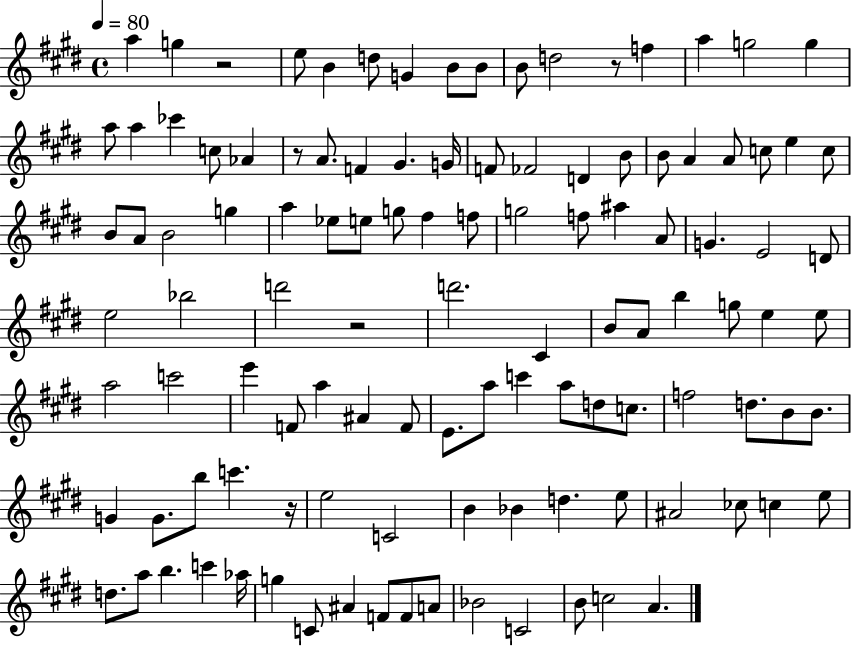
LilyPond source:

{
  \clef treble
  \time 4/4
  \defaultTimeSignature
  \key e \major
  \tempo 4 = 80
  a''4 g''4 r2 | e''8 b'4 d''8 g'4 b'8 b'8 | b'8 d''2 r8 f''4 | a''4 g''2 g''4 | \break a''8 a''4 ces'''4 c''8 aes'4 | r8 a'8. f'4 gis'4. g'16 | f'8 fes'2 d'4 b'8 | b'8 a'4 a'8 c''8 e''4 c''8 | \break b'8 a'8 b'2 g''4 | a''4 ees''8 e''8 g''8 fis''4 f''8 | g''2 f''8 ais''4 a'8 | g'4. e'2 d'8 | \break e''2 bes''2 | d'''2 r2 | d'''2. cis'4 | b'8 a'8 b''4 g''8 e''4 e''8 | \break a''2 c'''2 | e'''4 f'8 a''4 ais'4 f'8 | e'8. a''8 c'''4 a''8 d''8 c''8. | f''2 d''8. b'8 b'8. | \break g'4 g'8. b''8 c'''4. r16 | e''2 c'2 | b'4 bes'4 d''4. e''8 | ais'2 ces''8 c''4 e''8 | \break d''8. a''8 b''4. c'''4 aes''16 | g''4 c'8 ais'4 f'8 f'8 a'8 | bes'2 c'2 | b'8 c''2 a'4. | \break \bar "|."
}